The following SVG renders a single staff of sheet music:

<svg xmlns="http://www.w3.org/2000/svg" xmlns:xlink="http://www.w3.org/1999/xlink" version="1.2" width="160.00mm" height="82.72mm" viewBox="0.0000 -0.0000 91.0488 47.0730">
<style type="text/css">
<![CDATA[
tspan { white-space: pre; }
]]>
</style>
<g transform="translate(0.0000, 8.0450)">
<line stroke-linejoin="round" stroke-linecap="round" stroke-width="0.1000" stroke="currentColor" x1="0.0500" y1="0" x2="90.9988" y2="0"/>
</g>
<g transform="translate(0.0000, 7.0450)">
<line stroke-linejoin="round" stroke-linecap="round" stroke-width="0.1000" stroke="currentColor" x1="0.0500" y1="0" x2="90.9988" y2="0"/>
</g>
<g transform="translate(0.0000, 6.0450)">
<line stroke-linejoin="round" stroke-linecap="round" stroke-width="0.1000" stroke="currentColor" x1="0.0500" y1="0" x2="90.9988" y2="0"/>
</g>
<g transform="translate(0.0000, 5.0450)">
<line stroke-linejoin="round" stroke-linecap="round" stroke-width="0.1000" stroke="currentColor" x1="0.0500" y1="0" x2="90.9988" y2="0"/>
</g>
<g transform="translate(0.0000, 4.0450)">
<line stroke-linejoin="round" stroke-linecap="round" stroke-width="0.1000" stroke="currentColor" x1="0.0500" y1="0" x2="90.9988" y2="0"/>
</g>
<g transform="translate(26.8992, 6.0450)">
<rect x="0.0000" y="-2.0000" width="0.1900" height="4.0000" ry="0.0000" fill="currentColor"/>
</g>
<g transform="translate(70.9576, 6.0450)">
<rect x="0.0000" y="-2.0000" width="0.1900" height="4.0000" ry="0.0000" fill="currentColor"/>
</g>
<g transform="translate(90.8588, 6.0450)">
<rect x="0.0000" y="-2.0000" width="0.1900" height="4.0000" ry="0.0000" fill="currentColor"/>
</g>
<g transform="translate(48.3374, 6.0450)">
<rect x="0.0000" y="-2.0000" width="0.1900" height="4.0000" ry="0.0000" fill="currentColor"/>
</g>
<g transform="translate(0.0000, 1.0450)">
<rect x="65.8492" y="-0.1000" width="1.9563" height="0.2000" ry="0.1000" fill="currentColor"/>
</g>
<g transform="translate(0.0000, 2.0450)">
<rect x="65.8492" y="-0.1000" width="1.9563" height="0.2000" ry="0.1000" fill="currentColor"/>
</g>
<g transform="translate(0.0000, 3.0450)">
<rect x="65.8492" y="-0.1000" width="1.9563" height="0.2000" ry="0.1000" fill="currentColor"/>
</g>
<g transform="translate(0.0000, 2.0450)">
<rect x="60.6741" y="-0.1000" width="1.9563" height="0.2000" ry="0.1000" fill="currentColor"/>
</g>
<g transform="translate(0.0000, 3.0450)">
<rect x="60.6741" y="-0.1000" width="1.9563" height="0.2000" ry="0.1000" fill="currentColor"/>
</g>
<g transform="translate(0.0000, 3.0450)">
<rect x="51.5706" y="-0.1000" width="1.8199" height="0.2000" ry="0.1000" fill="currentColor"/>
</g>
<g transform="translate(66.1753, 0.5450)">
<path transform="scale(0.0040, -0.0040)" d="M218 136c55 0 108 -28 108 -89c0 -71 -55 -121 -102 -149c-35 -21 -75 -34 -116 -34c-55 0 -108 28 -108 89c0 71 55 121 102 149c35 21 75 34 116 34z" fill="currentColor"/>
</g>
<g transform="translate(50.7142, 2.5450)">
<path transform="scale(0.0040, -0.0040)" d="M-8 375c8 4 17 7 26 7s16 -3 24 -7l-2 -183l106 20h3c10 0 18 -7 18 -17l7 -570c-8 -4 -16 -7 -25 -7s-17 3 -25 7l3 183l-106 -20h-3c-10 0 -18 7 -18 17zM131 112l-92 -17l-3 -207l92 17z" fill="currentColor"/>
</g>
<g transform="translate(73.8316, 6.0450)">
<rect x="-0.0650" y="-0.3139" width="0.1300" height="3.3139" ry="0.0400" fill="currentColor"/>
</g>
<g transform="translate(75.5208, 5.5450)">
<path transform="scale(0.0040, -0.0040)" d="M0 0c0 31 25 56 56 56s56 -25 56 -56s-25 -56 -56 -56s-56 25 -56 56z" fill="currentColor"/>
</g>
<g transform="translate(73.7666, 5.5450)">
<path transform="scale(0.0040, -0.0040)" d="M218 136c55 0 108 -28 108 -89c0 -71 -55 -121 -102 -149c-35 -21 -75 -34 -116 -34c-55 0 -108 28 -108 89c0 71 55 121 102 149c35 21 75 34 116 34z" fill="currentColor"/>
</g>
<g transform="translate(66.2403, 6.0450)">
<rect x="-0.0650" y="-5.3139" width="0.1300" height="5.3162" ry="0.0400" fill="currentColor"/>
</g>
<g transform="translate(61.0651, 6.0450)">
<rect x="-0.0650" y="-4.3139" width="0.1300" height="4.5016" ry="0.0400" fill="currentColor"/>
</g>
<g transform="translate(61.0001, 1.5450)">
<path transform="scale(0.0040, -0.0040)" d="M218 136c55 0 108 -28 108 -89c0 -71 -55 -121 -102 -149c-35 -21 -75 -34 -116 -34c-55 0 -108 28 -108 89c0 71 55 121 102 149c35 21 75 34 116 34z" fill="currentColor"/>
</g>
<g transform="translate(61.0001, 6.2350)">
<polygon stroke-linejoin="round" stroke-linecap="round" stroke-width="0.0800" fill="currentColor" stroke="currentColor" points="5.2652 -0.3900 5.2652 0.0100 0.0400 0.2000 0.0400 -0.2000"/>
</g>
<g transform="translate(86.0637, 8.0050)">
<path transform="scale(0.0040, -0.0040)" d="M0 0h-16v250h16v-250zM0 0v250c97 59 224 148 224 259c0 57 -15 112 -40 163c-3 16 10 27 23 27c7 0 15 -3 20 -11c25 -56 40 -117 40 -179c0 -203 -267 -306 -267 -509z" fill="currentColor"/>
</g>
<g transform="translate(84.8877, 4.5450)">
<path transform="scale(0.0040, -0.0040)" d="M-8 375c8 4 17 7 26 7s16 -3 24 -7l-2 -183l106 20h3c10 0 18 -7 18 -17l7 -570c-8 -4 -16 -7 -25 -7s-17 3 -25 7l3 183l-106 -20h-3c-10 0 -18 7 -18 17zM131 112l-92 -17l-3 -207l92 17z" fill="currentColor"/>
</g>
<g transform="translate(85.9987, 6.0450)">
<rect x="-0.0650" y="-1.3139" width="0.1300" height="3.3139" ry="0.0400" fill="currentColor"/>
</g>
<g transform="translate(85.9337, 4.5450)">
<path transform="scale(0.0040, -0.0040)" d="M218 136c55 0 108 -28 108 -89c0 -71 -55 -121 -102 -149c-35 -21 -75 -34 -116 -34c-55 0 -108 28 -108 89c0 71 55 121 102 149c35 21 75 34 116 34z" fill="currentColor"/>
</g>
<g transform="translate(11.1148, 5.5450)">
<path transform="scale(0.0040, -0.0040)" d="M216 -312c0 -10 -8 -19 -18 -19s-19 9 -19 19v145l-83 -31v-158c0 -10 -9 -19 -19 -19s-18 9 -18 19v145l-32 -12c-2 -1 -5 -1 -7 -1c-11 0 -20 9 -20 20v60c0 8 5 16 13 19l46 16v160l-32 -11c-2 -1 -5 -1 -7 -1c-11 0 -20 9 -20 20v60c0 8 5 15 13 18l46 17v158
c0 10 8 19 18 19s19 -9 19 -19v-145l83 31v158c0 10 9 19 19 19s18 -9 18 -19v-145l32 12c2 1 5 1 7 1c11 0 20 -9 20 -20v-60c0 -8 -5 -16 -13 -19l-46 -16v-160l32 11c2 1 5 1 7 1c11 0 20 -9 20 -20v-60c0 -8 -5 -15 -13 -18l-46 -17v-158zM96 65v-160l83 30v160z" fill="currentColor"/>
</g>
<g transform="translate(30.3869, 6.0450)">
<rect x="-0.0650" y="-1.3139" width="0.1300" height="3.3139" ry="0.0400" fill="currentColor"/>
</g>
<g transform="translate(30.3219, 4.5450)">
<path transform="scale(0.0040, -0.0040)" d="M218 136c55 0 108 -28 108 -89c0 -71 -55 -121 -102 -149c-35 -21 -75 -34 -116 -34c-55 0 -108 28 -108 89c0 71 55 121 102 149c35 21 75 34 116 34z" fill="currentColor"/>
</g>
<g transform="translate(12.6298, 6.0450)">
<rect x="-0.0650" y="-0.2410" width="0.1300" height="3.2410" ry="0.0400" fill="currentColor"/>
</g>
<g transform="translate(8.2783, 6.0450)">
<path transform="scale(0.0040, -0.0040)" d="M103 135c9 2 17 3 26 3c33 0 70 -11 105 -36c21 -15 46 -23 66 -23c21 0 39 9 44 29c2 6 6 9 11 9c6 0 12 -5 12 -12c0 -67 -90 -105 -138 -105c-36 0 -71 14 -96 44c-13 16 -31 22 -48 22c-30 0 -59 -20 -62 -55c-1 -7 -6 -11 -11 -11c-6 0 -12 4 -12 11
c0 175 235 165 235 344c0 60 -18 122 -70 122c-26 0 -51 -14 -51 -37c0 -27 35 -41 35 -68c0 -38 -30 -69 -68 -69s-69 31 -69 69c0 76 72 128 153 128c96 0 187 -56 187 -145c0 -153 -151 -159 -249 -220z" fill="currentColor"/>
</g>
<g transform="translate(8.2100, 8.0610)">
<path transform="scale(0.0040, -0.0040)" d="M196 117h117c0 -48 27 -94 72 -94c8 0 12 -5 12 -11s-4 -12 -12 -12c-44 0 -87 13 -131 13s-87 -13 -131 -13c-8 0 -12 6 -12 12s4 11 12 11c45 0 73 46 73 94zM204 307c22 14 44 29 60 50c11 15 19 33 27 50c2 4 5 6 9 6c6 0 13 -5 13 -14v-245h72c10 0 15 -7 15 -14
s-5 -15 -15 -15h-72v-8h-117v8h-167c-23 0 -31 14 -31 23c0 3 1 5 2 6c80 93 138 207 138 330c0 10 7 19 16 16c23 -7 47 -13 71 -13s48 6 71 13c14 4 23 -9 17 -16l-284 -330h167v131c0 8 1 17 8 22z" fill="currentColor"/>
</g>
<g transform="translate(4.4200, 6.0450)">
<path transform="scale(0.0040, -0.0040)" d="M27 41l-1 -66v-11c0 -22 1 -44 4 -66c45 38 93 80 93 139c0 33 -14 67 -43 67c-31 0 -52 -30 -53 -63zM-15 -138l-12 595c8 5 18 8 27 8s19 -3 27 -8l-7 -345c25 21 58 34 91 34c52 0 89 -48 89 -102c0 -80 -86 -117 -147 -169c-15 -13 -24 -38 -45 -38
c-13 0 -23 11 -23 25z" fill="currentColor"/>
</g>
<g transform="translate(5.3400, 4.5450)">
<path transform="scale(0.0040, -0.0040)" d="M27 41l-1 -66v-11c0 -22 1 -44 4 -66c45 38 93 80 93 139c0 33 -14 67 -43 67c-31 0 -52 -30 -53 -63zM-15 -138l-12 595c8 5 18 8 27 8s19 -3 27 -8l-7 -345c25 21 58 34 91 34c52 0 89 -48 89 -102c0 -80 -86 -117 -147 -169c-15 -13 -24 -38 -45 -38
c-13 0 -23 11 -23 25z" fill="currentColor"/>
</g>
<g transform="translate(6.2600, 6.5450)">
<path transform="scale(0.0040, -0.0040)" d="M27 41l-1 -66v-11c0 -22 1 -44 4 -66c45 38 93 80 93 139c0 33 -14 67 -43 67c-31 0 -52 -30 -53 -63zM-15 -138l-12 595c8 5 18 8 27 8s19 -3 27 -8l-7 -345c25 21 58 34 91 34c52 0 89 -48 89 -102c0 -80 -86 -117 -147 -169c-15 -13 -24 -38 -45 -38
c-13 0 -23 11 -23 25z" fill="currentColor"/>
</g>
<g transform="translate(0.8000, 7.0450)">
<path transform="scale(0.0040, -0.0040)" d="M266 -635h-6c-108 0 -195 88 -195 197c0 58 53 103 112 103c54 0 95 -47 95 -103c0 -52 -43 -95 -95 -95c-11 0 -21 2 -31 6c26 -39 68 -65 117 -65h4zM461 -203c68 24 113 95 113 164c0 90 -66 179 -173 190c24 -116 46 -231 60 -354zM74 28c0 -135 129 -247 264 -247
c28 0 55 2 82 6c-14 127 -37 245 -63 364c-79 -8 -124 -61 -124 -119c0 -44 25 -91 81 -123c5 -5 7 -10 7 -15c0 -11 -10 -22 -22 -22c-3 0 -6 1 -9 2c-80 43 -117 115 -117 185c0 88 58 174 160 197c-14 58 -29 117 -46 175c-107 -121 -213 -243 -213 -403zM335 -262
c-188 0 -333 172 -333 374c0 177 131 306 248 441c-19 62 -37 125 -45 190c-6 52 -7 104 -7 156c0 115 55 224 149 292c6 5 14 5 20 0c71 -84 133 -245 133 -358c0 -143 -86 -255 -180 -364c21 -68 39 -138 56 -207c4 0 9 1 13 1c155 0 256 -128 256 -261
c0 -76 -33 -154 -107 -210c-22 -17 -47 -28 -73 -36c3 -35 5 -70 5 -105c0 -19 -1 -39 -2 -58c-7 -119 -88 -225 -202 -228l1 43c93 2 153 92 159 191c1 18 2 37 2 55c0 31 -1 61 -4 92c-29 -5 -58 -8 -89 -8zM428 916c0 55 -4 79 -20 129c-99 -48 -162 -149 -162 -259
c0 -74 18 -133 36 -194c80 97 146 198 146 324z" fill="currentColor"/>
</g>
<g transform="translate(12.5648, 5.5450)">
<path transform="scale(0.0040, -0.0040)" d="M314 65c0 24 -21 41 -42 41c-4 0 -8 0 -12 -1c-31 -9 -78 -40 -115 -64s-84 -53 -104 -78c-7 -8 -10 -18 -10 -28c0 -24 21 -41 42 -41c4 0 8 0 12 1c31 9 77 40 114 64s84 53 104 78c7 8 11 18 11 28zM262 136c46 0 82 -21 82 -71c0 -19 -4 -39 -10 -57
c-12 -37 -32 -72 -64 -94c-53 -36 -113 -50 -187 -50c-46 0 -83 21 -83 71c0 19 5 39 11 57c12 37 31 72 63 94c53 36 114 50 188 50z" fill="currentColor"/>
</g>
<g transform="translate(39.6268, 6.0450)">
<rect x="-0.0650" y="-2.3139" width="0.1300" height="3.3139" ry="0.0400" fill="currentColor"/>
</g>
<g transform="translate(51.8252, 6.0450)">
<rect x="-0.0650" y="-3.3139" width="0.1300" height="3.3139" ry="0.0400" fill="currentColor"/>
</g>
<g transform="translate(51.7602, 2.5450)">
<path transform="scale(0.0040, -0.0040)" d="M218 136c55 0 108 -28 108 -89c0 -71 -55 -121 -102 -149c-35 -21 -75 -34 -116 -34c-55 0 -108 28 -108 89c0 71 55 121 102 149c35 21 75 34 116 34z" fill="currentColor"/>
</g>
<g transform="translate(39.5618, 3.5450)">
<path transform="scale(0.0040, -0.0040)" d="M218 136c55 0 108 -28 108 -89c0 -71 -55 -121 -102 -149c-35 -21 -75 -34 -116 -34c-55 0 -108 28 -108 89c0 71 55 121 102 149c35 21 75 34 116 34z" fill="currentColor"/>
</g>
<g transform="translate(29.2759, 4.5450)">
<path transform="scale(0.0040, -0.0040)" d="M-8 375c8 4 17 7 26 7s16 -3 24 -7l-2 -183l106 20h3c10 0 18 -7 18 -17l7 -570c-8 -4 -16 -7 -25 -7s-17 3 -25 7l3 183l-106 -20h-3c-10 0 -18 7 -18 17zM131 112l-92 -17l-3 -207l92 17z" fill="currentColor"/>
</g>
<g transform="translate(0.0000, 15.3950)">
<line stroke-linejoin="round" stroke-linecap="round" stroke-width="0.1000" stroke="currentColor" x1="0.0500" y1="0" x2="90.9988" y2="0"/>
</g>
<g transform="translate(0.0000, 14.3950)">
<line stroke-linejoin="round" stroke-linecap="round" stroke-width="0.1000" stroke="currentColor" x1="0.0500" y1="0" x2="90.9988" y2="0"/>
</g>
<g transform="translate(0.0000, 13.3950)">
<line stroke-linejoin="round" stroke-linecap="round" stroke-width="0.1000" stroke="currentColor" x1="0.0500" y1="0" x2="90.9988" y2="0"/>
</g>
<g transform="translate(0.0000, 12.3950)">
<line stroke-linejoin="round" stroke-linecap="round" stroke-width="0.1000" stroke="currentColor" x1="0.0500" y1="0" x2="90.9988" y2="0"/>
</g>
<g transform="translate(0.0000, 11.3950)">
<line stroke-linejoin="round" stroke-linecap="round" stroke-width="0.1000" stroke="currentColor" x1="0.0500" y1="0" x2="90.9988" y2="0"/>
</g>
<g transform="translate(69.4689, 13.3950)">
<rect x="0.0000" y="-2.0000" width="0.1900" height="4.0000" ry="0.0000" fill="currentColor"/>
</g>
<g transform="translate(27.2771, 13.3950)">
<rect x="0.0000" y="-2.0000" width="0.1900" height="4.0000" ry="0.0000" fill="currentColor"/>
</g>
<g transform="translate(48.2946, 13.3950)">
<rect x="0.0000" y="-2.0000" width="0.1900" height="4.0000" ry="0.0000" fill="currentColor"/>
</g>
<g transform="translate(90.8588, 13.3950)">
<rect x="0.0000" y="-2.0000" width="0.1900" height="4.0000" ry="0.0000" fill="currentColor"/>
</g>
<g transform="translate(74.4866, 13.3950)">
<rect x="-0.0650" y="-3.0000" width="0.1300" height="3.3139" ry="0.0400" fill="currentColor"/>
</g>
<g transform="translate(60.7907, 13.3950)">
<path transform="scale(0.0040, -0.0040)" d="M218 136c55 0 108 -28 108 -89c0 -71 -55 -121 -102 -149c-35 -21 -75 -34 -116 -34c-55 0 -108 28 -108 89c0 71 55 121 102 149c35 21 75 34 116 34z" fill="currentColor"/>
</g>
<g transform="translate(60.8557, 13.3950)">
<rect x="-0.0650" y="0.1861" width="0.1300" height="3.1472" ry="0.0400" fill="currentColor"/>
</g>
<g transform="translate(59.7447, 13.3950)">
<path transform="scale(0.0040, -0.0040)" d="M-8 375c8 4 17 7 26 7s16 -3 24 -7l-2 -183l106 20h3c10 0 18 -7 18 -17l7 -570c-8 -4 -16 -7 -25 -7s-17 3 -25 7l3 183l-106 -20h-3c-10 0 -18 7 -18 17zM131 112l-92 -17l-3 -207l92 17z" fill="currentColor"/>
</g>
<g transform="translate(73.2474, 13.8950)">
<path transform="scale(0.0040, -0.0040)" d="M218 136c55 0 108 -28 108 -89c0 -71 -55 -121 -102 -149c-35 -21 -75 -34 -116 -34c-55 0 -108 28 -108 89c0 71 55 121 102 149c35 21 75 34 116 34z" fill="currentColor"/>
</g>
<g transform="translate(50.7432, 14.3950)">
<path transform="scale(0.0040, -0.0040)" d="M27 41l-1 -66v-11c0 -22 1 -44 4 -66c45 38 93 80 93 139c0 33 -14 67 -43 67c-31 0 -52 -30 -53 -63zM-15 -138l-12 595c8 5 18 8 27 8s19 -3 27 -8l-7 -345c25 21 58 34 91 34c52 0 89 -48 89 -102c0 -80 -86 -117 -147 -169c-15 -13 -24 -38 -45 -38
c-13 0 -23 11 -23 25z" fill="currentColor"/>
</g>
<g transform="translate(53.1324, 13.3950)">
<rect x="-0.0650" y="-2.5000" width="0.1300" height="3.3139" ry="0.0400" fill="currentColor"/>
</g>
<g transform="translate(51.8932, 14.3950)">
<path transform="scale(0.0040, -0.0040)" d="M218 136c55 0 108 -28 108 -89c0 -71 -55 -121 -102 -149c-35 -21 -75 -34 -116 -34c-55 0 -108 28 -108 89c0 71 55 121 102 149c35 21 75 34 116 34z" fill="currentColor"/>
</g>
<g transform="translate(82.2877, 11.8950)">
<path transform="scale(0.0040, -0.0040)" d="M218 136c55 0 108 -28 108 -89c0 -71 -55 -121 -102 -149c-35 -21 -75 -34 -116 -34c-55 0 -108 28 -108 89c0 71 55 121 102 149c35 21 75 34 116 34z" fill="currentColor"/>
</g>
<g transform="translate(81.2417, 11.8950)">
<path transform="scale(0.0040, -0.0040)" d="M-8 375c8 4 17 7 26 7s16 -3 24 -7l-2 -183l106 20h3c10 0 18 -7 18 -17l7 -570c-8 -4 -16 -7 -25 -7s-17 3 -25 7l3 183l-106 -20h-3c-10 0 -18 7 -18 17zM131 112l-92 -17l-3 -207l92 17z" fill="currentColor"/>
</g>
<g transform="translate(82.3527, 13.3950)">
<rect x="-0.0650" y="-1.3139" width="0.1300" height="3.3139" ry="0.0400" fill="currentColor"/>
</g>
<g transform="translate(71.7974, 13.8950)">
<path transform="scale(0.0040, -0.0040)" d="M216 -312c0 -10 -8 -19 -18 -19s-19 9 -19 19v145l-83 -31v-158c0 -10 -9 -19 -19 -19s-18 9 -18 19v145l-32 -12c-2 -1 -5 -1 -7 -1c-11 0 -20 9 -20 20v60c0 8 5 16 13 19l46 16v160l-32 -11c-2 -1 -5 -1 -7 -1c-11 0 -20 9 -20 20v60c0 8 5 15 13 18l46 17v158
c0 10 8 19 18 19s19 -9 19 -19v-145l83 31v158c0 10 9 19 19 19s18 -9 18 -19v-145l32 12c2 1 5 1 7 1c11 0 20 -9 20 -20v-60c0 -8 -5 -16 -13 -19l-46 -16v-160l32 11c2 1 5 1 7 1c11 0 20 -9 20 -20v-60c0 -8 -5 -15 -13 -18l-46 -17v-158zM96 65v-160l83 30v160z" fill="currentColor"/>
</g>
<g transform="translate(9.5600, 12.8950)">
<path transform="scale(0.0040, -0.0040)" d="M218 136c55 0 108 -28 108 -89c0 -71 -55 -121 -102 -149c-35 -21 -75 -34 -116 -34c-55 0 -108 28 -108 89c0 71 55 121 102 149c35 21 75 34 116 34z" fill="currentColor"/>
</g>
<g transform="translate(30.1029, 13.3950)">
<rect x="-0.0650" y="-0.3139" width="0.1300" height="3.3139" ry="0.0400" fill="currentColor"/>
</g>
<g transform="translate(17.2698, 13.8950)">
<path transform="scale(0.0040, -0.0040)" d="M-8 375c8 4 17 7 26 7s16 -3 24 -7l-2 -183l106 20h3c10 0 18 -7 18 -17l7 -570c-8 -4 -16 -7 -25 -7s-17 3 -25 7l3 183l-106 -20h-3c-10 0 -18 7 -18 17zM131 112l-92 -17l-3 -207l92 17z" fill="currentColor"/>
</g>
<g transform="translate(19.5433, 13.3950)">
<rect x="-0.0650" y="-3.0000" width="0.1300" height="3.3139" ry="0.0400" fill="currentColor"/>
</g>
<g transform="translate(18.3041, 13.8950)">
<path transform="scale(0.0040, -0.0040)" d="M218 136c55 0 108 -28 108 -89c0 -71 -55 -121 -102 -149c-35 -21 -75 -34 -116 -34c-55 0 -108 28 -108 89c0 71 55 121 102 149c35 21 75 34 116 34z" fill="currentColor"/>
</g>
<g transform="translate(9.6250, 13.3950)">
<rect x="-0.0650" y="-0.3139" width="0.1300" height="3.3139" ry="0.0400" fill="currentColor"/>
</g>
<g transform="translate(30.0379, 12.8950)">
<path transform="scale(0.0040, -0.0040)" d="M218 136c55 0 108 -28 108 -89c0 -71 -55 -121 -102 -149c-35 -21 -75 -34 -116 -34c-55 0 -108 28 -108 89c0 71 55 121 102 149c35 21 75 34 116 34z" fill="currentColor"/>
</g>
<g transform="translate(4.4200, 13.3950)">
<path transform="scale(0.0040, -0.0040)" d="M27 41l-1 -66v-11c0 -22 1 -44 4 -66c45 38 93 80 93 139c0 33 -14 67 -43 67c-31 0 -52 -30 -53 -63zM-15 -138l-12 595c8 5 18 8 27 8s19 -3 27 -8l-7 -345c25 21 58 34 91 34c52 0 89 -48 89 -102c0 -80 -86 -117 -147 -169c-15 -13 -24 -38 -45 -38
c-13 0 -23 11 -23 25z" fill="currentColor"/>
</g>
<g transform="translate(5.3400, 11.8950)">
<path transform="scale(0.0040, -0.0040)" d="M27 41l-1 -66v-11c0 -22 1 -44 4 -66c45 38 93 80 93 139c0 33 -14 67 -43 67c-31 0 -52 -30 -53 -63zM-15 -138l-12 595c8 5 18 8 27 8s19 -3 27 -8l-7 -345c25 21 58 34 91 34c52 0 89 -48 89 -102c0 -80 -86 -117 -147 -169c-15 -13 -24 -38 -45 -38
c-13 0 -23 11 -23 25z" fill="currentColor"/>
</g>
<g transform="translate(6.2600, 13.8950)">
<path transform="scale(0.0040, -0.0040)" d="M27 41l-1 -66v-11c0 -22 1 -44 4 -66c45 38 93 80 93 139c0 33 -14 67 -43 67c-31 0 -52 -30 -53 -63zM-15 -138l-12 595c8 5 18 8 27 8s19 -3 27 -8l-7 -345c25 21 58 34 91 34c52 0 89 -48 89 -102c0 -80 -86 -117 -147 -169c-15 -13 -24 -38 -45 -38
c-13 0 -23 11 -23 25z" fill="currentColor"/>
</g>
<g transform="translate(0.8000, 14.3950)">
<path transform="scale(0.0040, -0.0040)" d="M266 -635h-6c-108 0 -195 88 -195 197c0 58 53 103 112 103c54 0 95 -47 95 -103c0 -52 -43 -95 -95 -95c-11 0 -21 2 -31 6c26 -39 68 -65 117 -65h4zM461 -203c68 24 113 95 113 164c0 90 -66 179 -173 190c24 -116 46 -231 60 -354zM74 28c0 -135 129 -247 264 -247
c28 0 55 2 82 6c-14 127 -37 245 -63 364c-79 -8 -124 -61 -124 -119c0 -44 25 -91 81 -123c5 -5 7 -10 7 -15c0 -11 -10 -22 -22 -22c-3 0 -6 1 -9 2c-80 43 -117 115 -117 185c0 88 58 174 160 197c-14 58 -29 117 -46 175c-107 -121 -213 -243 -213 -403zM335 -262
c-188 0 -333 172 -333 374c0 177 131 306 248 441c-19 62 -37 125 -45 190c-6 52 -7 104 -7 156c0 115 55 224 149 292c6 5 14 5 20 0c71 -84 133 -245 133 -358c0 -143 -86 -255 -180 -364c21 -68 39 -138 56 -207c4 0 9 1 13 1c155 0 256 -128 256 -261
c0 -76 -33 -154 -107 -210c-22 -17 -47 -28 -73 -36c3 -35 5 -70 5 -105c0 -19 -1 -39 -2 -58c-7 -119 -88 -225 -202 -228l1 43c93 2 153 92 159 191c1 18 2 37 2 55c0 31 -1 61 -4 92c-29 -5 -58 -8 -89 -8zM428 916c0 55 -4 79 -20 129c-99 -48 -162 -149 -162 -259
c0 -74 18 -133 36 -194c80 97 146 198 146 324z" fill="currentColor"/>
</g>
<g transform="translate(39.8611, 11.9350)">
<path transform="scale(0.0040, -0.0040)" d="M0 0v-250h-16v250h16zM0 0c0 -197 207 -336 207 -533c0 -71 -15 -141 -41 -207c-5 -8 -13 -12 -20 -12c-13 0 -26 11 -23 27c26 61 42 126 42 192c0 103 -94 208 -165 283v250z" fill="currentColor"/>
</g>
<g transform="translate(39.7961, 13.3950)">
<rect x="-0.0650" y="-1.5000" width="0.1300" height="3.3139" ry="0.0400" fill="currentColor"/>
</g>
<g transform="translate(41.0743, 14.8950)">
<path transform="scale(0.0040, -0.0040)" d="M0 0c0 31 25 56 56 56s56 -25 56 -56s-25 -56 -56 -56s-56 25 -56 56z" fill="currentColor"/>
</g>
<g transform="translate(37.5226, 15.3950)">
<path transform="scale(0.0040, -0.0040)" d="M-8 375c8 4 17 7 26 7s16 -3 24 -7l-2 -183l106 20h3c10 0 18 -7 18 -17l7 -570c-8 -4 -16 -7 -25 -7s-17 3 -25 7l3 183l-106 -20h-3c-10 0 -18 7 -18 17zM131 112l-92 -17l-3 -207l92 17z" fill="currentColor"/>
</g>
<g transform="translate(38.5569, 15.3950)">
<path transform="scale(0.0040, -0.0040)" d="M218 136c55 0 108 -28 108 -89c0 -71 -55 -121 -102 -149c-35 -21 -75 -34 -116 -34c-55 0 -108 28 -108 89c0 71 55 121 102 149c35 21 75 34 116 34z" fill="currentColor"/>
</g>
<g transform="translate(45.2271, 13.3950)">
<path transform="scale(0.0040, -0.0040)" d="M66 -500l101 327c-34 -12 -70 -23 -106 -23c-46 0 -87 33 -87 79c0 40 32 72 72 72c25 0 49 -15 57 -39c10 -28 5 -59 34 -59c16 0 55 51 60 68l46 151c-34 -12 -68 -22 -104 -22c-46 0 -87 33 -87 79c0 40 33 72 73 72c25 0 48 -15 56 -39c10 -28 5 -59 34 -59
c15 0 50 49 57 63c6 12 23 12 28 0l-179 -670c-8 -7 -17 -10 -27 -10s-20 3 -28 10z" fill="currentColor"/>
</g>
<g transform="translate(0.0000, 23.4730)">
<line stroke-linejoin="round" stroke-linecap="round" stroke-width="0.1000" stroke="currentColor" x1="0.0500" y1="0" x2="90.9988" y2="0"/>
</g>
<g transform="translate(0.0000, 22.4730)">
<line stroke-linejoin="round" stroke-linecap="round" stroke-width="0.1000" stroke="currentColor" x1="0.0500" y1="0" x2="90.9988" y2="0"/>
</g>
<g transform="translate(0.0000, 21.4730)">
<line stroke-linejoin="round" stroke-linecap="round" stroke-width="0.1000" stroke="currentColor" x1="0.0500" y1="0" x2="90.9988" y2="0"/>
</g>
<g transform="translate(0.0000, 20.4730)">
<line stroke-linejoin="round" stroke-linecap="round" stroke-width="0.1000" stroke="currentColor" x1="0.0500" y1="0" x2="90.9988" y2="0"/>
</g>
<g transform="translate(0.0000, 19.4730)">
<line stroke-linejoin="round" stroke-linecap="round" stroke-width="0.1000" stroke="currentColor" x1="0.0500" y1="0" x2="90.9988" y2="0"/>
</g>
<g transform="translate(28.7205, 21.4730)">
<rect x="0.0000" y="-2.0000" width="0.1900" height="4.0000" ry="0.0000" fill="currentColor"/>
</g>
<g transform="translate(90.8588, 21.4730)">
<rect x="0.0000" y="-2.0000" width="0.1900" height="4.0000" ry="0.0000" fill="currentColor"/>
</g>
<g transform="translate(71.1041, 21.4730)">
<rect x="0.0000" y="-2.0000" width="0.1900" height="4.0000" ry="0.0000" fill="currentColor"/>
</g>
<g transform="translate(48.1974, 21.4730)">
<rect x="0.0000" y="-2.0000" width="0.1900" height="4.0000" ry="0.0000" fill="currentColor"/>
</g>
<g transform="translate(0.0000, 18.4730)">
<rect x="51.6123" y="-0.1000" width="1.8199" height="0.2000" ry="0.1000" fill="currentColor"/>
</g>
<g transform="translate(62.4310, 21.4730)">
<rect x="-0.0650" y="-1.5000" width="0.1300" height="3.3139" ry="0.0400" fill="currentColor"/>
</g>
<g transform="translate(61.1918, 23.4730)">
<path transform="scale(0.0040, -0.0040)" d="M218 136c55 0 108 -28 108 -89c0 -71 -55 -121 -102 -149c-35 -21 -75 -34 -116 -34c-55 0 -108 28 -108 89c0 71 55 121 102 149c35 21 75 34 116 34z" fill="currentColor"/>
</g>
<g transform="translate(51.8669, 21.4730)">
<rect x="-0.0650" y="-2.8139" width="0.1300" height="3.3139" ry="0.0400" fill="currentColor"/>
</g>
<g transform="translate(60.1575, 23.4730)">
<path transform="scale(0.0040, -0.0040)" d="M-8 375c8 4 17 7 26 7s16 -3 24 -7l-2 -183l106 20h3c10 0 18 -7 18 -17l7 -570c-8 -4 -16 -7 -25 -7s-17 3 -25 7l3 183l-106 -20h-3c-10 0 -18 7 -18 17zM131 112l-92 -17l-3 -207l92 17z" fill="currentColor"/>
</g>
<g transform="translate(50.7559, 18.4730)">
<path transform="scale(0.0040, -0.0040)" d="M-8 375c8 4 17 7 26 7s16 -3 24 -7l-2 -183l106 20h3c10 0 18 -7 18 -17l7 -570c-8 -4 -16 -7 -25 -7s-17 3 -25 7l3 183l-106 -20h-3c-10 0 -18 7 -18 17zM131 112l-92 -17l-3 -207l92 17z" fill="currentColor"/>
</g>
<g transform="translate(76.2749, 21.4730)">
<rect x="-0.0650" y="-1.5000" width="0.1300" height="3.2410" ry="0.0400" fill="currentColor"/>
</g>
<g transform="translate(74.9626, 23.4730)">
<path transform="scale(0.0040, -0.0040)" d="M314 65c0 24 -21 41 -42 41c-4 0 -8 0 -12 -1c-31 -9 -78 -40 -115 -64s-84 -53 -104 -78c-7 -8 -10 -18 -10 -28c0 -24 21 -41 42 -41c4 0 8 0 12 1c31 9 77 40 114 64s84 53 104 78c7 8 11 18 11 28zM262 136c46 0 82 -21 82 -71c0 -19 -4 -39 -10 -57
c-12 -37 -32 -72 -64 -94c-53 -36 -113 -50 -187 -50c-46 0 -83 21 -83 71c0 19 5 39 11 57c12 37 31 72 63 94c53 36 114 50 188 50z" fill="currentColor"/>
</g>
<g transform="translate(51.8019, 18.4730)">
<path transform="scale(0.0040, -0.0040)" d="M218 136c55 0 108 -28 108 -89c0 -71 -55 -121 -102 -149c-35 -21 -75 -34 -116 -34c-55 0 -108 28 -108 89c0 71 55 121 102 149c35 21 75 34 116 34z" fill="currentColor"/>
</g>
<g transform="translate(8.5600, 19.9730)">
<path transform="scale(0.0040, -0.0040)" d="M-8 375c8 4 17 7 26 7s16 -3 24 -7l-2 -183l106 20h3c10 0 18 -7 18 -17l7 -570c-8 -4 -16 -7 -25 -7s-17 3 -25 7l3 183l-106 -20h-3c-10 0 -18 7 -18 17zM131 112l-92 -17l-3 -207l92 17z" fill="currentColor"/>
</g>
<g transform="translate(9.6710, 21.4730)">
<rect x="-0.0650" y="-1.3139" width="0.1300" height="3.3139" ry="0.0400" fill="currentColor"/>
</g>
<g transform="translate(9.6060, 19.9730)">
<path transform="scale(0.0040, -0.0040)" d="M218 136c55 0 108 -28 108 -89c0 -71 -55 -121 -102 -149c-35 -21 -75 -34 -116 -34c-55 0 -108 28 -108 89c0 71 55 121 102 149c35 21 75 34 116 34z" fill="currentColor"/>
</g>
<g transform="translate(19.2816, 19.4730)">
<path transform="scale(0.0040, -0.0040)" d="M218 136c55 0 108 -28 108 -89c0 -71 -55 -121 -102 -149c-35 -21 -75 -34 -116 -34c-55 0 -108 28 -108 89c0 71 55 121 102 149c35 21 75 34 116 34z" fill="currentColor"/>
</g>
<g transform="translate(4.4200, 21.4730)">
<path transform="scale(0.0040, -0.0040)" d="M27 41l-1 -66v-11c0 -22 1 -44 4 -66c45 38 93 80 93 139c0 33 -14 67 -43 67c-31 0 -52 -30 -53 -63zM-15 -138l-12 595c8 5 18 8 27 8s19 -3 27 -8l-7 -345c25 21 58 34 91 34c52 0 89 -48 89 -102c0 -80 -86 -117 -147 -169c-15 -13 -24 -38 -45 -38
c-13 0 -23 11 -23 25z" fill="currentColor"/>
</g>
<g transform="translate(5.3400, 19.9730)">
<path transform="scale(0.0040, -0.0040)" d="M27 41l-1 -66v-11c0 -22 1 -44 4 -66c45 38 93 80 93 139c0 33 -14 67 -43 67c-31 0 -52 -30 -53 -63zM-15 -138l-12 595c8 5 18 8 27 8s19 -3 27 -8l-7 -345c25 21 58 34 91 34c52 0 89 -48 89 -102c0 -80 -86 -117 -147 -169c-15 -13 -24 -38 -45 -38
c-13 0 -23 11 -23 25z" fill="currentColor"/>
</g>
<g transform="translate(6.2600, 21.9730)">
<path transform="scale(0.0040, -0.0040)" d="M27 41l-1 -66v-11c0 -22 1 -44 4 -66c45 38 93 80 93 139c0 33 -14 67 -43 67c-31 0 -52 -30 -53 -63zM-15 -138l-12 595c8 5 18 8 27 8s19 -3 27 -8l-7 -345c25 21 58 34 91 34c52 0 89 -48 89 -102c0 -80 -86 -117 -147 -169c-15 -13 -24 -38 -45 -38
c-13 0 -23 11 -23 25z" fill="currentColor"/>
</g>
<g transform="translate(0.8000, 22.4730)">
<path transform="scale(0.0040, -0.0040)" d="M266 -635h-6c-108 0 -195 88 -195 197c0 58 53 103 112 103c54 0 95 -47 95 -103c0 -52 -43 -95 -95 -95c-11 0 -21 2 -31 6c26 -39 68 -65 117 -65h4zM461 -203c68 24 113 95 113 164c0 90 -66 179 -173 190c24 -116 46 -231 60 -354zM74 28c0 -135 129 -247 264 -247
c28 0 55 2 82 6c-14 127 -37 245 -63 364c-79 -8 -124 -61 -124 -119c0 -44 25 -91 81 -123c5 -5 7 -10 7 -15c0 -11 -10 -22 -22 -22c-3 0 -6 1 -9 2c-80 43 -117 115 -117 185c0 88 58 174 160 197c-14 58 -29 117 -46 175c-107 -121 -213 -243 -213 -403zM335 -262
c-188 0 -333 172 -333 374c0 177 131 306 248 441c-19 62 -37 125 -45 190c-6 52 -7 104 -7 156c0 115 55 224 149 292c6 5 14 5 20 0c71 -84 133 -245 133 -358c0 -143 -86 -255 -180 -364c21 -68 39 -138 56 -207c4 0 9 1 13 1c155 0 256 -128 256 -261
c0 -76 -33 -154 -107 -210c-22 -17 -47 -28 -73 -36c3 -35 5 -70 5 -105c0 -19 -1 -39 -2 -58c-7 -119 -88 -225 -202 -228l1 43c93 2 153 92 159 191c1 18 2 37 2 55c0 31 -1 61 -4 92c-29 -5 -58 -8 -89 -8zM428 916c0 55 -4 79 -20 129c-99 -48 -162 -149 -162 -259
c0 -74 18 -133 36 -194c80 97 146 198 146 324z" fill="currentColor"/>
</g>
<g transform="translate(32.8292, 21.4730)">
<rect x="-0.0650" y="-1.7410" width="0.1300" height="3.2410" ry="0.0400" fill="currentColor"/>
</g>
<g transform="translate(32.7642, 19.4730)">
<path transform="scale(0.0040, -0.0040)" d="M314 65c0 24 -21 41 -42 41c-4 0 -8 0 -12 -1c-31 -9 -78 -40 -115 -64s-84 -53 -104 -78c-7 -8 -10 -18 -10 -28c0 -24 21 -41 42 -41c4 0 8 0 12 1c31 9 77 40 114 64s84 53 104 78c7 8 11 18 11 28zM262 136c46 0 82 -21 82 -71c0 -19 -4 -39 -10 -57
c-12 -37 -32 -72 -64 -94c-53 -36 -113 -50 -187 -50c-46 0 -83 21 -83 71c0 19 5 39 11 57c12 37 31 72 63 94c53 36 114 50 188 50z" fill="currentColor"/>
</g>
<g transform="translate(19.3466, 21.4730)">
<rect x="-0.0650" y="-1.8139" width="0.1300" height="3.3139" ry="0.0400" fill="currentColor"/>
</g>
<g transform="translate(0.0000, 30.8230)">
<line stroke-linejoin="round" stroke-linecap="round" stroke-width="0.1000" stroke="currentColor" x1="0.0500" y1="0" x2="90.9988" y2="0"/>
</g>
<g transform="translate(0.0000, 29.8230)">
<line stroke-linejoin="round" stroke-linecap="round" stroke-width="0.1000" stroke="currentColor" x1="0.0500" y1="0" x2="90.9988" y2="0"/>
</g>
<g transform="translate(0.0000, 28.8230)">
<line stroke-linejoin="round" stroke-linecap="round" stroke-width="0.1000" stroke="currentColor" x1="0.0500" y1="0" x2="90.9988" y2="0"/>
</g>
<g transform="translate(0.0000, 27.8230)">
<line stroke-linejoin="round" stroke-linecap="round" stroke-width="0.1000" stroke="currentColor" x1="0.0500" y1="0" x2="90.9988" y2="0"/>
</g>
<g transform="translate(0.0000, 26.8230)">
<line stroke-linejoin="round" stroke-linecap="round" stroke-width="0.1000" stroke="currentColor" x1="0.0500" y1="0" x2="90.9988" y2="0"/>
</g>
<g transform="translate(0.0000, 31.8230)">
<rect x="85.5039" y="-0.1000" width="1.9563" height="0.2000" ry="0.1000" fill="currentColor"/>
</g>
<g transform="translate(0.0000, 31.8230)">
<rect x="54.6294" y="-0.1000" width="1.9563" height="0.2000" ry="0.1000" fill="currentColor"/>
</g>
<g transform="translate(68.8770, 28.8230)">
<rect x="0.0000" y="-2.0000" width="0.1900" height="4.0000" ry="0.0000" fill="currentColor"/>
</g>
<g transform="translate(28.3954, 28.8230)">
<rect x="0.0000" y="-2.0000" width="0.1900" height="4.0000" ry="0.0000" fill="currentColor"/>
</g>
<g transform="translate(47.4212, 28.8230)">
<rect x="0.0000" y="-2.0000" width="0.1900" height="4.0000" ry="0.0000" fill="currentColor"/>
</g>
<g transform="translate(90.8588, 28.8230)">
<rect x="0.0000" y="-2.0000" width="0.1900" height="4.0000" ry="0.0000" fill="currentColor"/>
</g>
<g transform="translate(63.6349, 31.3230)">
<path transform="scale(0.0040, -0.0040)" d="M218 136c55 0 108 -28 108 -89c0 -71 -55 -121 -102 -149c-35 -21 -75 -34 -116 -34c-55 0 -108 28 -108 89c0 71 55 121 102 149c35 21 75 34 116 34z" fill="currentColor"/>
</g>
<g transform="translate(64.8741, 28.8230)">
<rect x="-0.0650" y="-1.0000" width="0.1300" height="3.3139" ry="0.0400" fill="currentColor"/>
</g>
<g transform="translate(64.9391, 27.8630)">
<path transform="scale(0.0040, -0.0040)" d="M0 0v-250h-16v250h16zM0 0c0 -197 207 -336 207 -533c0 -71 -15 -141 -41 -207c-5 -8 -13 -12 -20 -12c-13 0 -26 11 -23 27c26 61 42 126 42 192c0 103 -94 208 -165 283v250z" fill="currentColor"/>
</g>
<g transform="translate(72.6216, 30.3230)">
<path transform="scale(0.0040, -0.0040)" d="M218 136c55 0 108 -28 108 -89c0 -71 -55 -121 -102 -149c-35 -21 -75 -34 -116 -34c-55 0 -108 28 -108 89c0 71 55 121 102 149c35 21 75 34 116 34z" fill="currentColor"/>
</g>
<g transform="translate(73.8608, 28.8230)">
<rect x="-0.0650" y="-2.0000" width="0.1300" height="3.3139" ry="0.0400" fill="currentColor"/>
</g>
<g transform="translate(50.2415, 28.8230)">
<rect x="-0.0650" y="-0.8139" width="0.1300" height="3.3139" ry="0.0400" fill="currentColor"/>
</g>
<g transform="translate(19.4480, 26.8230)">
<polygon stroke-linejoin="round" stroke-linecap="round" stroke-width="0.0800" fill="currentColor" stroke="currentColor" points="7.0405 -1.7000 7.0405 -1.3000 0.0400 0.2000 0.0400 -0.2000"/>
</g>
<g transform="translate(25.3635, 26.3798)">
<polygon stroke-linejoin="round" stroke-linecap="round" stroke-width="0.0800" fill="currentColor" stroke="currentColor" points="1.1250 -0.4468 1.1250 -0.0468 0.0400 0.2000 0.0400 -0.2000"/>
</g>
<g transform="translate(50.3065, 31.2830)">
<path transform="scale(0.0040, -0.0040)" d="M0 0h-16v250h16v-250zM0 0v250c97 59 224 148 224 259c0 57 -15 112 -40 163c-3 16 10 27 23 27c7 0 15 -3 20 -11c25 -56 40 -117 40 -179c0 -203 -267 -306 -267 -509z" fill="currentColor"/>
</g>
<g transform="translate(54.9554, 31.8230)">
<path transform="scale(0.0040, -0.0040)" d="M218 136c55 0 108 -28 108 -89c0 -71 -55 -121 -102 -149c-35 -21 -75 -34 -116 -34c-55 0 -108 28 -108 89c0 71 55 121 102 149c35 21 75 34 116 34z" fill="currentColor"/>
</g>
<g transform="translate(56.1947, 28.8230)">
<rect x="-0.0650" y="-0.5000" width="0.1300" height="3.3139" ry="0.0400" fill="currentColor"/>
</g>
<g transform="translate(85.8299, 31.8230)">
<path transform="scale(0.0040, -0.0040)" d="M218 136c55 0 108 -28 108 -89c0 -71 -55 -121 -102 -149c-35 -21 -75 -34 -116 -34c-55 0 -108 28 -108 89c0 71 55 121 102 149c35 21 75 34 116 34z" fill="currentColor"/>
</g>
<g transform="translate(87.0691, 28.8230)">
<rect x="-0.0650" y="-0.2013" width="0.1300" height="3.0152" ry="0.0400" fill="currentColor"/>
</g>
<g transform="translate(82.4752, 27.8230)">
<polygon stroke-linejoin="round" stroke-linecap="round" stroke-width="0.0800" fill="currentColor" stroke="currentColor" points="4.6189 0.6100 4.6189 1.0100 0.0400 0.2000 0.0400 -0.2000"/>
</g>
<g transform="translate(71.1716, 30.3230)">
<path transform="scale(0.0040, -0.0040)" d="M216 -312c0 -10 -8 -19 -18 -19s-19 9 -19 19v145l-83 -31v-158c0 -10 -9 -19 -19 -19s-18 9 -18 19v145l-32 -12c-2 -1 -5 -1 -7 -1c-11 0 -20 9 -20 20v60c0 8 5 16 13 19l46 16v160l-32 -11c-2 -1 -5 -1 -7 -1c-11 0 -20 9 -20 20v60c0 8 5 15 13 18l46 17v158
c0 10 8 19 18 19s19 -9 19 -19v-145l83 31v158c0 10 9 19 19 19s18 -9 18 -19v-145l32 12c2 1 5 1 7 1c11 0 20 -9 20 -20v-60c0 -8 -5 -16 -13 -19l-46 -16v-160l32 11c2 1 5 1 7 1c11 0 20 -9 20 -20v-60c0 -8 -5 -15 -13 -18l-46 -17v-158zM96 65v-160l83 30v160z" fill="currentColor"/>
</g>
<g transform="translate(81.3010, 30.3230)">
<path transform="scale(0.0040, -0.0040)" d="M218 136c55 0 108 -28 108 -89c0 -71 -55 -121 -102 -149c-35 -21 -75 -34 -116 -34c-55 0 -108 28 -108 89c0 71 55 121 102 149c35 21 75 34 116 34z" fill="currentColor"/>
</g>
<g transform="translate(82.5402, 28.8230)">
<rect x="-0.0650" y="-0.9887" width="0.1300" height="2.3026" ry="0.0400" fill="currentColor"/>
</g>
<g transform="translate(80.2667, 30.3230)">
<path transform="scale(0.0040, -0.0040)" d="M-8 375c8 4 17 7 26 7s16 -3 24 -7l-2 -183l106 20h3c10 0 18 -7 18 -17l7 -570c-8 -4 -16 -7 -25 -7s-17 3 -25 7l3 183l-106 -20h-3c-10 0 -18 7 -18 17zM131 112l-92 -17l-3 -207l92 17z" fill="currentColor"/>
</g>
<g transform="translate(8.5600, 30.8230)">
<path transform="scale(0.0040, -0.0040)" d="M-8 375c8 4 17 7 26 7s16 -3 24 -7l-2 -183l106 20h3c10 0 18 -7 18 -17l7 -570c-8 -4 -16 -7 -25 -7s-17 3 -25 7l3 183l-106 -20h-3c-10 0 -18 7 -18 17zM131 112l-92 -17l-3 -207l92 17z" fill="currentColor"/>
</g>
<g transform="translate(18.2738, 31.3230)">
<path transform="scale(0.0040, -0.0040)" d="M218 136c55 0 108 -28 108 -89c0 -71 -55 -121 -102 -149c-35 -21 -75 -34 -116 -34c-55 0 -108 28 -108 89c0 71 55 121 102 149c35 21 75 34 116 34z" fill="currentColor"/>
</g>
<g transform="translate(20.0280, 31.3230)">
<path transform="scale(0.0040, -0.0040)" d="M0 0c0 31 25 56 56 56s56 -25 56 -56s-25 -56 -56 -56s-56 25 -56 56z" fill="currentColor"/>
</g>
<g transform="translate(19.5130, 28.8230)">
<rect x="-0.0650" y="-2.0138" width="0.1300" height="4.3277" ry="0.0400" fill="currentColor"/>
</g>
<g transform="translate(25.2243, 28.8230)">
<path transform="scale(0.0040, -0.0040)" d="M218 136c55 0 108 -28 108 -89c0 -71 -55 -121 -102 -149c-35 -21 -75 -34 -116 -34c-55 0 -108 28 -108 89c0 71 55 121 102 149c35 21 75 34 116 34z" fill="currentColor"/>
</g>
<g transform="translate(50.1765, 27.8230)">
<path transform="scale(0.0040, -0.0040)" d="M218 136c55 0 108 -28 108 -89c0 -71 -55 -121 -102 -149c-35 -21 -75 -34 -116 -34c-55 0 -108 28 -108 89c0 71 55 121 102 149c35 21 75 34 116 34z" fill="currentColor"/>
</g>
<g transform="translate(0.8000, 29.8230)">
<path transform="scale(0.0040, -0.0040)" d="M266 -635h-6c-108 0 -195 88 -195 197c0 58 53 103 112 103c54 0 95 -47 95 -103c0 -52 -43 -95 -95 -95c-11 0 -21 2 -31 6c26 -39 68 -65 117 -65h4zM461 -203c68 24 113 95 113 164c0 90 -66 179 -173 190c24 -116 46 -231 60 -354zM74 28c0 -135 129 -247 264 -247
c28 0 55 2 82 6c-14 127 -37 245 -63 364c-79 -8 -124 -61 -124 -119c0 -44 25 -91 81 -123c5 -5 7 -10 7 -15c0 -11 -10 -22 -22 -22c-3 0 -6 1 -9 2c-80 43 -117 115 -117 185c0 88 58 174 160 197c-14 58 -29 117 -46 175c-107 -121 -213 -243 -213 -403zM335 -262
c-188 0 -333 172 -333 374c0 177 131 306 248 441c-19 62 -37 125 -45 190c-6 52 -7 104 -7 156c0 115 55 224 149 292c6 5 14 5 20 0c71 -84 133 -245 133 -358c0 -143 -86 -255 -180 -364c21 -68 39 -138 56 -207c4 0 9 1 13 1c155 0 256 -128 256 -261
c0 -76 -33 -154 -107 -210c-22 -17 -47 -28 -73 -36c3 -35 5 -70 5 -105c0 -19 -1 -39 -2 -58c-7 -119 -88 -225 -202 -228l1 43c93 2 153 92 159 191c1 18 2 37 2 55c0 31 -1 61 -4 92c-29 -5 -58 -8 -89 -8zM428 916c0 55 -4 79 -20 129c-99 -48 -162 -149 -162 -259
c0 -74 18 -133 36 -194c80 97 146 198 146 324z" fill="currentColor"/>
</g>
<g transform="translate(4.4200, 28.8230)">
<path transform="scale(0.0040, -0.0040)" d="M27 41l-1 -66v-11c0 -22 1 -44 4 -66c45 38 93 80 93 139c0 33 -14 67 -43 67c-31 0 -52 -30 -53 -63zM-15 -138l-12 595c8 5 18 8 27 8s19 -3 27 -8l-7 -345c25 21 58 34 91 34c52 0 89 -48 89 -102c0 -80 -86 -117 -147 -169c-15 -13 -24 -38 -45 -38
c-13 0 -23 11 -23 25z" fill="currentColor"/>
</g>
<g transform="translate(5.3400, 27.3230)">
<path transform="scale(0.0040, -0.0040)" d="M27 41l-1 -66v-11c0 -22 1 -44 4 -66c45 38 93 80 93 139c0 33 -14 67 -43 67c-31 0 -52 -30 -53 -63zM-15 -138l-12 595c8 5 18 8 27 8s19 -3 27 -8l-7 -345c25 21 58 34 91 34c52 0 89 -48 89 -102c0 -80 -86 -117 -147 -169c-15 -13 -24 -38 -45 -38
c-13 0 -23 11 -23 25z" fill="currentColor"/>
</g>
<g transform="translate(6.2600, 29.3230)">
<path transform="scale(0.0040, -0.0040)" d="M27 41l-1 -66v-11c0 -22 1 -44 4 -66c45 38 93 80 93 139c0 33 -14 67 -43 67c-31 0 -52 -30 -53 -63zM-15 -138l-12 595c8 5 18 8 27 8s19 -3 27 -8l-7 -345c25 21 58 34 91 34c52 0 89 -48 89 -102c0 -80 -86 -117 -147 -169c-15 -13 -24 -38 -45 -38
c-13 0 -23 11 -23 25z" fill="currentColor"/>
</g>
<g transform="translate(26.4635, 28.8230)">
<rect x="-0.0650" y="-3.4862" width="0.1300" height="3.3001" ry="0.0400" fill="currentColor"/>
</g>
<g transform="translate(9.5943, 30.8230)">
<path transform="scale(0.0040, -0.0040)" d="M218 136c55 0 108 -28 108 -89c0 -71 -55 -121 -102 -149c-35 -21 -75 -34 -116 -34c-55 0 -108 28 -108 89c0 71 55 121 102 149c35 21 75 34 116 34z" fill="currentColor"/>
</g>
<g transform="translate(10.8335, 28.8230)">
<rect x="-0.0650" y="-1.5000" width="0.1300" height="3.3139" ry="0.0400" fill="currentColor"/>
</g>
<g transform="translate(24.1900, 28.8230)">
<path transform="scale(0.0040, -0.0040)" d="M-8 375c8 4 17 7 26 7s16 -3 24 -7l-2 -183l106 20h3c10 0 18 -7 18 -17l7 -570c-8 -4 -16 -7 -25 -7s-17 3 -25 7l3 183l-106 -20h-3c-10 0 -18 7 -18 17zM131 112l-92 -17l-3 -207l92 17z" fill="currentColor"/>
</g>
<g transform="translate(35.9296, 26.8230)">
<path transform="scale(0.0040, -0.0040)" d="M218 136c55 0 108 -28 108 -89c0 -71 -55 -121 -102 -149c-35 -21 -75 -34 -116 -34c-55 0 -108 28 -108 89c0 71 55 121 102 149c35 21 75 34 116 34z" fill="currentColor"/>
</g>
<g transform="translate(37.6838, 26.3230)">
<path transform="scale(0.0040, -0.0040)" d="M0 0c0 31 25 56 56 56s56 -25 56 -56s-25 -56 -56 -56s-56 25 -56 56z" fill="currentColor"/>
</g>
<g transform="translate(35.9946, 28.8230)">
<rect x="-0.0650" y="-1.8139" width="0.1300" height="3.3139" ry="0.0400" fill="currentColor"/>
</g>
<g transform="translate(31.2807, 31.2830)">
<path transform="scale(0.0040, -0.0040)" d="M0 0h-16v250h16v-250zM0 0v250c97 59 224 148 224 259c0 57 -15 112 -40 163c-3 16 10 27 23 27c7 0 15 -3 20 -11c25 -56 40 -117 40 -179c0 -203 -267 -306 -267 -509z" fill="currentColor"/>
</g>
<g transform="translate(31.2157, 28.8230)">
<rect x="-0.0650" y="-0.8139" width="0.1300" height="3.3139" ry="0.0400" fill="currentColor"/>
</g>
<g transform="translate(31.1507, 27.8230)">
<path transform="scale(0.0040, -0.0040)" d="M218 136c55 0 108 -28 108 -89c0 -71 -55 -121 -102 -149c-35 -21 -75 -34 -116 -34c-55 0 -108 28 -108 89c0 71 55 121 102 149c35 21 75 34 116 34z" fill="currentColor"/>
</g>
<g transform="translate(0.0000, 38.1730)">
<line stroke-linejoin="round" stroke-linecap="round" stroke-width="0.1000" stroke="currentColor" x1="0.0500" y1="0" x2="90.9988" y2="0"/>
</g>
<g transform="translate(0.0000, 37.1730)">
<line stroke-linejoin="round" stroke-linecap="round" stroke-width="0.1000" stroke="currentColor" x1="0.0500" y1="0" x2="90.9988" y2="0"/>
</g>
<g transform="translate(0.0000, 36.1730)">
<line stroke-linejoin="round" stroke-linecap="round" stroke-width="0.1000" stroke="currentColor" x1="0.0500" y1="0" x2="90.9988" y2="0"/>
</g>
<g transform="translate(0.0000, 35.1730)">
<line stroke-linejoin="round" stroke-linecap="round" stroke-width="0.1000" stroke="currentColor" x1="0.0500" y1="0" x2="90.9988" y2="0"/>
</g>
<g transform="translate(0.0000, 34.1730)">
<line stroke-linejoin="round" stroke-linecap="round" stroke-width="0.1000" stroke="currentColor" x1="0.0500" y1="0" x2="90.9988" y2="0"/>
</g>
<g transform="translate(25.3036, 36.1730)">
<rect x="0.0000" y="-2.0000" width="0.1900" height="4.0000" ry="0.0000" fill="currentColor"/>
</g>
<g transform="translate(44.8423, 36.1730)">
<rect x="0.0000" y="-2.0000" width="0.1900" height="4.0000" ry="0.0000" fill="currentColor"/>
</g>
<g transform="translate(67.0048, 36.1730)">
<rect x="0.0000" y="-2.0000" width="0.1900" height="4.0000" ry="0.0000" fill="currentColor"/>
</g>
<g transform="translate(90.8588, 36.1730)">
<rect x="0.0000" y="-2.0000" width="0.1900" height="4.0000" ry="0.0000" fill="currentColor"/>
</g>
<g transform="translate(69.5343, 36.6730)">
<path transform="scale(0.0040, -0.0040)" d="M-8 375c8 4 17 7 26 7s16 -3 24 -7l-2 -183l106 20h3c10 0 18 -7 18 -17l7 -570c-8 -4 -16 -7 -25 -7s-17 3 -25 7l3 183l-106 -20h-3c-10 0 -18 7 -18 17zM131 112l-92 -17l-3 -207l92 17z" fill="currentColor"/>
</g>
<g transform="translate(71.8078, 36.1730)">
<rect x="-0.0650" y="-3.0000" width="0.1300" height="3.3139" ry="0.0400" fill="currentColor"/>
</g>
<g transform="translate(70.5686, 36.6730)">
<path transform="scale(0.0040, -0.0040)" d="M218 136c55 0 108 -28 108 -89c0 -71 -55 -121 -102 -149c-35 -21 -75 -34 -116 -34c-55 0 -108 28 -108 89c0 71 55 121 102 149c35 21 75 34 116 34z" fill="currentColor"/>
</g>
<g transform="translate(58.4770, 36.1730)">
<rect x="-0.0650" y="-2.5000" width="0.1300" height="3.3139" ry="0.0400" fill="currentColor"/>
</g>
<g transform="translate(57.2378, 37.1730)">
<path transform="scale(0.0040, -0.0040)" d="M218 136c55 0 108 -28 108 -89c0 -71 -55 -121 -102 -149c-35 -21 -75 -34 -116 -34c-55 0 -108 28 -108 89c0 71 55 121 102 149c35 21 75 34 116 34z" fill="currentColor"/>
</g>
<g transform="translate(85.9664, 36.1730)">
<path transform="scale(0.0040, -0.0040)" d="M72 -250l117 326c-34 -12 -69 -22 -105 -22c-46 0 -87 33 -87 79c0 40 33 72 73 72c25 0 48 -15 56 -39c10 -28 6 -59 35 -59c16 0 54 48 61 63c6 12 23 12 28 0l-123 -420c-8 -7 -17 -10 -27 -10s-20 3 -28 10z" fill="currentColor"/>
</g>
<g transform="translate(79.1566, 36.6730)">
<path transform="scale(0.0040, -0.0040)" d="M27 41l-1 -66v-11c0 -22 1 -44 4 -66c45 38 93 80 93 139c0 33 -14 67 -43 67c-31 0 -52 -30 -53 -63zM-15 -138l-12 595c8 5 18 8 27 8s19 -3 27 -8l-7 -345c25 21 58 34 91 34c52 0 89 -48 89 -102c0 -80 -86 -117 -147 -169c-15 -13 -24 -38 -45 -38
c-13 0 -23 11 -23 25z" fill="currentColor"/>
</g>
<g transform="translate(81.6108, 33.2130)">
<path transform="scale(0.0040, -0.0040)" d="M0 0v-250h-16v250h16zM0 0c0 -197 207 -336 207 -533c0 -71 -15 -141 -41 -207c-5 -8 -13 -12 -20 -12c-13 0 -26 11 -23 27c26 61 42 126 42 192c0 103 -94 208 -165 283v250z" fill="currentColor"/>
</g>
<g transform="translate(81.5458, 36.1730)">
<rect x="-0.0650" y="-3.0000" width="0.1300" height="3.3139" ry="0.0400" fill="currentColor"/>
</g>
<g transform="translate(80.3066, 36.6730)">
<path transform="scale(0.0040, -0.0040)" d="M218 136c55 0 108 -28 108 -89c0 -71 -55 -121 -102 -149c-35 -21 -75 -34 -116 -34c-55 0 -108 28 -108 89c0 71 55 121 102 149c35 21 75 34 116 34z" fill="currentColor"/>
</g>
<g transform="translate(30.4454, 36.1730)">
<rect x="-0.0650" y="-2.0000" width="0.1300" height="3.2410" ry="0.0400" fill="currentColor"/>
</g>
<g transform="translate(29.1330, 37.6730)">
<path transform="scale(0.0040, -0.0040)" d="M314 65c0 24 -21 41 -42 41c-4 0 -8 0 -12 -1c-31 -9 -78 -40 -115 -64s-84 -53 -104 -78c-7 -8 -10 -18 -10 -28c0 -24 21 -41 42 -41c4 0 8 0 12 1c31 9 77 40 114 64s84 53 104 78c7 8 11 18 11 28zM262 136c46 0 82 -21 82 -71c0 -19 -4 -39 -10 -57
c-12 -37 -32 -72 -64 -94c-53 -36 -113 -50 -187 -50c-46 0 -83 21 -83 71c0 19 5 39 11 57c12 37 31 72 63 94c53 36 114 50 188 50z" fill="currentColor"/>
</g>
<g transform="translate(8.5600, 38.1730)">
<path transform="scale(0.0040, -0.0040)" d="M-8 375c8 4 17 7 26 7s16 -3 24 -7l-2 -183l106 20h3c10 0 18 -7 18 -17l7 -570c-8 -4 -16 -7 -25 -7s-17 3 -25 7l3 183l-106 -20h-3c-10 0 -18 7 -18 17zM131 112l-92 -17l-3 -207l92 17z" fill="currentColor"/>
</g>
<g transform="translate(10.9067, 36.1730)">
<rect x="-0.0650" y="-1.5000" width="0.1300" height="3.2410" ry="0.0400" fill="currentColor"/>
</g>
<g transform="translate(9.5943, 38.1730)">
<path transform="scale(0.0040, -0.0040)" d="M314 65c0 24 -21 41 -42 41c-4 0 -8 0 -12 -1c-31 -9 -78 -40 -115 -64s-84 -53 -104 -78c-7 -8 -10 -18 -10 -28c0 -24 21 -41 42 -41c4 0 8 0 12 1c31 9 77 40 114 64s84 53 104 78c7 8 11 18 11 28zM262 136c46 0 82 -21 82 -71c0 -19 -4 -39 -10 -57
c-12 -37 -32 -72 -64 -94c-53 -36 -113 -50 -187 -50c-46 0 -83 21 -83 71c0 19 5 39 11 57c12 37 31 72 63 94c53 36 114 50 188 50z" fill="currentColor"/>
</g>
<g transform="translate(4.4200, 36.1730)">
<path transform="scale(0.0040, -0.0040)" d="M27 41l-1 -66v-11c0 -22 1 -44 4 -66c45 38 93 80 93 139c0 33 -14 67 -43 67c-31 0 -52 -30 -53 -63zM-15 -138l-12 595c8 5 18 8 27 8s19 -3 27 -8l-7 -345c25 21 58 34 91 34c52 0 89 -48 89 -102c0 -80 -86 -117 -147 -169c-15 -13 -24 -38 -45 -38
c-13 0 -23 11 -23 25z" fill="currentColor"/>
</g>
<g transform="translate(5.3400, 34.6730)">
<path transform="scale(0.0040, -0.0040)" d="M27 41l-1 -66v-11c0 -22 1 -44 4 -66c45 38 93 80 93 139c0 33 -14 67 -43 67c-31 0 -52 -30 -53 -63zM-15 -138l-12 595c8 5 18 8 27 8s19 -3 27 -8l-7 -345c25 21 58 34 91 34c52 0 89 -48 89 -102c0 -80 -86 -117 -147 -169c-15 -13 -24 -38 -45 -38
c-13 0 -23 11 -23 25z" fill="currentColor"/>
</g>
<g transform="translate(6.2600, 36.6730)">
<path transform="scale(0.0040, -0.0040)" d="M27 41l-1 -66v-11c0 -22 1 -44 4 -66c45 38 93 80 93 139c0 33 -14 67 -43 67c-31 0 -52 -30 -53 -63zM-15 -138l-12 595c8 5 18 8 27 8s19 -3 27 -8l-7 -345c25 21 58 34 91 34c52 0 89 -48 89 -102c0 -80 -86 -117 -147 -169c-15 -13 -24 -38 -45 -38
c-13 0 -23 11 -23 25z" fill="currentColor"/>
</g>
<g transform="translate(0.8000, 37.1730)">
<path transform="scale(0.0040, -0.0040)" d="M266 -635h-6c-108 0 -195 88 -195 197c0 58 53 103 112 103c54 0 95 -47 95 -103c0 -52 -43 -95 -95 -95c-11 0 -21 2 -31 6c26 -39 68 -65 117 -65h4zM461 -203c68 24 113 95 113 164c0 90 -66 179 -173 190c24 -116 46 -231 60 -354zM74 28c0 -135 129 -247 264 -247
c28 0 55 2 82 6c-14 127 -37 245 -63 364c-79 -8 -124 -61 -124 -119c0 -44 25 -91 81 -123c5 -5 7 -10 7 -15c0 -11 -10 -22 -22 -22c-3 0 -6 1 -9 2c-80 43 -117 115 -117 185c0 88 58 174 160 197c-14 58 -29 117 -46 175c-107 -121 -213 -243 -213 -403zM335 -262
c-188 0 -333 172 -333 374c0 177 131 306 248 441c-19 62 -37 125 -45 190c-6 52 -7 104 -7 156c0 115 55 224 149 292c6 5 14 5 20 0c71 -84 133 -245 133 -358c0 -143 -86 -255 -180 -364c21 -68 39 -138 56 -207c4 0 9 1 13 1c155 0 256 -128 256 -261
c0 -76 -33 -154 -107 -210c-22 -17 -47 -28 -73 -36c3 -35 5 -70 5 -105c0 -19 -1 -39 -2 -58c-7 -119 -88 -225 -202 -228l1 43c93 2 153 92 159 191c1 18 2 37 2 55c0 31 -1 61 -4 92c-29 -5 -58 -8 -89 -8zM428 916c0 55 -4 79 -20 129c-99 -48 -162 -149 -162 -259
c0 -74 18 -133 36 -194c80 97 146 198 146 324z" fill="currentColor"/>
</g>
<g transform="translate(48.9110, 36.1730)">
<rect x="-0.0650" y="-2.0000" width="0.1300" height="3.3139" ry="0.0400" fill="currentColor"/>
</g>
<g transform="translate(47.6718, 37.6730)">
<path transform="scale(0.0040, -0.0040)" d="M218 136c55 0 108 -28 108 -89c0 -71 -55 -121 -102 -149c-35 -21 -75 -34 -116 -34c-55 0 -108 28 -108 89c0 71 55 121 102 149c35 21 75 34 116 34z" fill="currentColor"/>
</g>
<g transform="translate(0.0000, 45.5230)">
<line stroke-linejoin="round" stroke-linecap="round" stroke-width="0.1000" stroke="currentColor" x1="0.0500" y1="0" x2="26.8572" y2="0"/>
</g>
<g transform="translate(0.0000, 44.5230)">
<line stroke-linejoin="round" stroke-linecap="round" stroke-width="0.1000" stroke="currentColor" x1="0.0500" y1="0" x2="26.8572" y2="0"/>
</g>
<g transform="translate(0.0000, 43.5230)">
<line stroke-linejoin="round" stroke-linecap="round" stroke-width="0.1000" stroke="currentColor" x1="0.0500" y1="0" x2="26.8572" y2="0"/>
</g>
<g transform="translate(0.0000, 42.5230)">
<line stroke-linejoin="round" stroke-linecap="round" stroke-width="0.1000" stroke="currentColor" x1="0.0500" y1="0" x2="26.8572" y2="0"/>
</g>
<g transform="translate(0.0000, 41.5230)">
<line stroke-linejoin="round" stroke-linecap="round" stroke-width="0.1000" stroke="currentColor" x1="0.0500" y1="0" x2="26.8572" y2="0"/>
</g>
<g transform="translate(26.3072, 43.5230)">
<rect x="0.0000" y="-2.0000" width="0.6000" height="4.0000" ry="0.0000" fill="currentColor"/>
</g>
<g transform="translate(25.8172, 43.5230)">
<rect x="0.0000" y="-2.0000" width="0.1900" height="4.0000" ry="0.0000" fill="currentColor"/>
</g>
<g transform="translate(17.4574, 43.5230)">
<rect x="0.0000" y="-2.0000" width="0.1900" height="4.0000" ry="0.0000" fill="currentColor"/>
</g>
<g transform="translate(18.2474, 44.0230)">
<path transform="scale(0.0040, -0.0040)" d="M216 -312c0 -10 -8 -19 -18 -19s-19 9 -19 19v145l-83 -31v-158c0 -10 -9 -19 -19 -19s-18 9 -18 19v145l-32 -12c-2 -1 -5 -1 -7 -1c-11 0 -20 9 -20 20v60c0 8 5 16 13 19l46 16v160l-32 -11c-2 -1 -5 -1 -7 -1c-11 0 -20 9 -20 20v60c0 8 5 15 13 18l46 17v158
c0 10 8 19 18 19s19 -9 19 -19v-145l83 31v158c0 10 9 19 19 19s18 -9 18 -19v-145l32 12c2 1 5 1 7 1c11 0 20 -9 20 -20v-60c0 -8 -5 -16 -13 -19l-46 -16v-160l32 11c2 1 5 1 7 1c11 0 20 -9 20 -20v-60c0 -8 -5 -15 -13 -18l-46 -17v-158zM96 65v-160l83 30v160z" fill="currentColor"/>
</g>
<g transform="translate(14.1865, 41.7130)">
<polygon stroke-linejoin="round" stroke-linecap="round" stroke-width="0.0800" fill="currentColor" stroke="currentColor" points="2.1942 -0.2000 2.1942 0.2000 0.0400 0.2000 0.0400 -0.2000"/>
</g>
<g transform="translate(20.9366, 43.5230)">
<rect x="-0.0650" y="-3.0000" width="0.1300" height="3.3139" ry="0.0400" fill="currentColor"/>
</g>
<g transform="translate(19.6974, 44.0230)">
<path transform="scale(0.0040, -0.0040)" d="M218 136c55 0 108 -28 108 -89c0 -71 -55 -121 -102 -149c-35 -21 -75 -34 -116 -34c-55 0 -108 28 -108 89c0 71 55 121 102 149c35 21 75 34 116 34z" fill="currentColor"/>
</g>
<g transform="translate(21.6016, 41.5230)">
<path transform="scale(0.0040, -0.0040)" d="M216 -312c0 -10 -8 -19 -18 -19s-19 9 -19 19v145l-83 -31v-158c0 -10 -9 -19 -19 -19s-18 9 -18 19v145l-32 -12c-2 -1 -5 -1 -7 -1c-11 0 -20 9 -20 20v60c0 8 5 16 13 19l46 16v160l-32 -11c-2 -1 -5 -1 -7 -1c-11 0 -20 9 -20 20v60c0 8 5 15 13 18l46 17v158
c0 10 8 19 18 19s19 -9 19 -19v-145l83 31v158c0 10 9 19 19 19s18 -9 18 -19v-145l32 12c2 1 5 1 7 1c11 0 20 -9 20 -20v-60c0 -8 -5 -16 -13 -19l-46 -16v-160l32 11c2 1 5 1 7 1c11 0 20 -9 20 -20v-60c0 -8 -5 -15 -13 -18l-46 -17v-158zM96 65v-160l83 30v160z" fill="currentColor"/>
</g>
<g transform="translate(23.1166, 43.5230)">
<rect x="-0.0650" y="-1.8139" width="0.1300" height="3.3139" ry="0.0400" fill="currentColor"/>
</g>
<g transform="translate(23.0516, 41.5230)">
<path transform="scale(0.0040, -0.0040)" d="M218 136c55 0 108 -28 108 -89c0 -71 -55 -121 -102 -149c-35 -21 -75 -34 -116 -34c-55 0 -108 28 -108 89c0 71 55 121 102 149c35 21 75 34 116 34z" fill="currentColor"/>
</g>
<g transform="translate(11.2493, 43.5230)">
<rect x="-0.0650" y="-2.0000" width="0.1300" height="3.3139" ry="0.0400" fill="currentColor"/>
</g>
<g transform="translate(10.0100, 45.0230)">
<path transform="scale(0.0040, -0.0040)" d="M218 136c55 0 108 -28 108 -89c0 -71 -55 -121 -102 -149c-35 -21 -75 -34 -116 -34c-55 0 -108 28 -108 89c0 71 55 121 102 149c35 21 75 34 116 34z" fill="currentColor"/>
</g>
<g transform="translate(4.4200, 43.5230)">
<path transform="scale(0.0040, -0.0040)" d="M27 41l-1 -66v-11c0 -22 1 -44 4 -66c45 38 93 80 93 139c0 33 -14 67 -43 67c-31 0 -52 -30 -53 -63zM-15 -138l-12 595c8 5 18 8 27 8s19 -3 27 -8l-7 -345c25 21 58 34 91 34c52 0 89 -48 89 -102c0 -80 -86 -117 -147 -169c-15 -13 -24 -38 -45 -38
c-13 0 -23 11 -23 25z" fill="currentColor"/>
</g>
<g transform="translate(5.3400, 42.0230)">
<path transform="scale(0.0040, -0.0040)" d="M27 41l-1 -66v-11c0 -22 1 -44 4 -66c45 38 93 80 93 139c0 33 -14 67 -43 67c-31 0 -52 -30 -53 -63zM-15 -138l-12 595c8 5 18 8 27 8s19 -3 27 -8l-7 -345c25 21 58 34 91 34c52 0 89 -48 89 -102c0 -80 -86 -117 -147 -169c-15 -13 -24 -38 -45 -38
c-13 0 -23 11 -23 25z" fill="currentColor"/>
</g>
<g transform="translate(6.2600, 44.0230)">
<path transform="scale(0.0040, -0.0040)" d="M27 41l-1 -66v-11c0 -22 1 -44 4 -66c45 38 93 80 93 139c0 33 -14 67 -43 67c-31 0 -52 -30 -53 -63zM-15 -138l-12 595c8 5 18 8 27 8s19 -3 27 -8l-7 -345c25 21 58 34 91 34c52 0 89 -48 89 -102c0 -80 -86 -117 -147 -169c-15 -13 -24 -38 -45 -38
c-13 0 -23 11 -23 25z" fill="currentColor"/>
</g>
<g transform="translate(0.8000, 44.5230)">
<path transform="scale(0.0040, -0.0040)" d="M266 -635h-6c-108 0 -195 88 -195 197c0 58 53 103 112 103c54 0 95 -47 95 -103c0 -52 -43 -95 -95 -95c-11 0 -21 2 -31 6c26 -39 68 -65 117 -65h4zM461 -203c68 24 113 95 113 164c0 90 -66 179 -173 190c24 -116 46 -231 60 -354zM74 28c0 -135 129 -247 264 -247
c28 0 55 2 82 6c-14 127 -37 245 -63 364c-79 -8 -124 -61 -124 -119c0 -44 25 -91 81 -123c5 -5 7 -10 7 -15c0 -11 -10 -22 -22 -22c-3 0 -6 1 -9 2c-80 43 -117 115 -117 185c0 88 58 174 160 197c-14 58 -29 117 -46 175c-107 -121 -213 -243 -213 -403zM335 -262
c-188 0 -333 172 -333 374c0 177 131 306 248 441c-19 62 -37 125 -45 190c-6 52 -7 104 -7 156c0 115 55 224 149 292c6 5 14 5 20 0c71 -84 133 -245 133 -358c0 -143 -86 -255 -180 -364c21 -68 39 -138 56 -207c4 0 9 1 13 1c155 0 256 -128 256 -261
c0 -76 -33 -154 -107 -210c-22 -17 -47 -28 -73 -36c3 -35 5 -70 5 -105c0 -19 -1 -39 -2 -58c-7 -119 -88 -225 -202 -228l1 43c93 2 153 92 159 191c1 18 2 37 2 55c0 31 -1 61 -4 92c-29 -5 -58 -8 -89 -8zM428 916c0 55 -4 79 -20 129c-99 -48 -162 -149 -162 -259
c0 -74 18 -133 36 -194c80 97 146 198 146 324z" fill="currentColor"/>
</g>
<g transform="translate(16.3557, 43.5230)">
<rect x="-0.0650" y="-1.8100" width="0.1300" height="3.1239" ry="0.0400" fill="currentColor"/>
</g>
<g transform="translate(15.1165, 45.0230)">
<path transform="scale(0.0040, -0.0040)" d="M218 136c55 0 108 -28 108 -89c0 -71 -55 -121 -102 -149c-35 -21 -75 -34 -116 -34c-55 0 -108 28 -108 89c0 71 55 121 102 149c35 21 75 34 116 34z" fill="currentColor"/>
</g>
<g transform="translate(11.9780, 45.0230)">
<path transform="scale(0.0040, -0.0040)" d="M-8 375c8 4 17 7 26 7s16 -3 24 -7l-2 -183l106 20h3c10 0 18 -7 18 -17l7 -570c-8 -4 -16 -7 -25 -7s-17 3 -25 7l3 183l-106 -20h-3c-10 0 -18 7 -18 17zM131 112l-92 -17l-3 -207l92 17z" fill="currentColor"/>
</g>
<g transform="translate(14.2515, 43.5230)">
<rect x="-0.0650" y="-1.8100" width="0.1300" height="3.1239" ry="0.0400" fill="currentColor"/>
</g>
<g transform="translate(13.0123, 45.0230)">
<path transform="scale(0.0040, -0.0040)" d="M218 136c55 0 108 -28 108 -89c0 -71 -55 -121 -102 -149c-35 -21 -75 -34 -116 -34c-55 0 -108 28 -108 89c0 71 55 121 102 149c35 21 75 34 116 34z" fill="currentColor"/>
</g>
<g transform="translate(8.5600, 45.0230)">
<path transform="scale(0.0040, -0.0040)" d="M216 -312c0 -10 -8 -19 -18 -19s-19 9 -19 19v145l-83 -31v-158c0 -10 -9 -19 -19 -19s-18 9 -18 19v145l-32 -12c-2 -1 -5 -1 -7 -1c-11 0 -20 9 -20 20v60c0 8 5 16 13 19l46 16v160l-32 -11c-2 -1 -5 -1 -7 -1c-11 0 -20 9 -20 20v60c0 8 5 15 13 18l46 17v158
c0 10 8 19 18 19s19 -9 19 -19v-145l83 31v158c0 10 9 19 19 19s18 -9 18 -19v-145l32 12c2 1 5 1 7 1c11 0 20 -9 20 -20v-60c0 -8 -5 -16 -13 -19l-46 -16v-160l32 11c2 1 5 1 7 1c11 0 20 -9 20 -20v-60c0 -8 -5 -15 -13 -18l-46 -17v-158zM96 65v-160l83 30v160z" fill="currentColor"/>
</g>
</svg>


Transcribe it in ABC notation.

X:1
T:
M:2/4
L:1/8
K:Eb
^c4 | =e2 g2 | =b2 d' f' | c3 =e |
c2 =A2 | c2 =E3/2 z/2 | _G2 =B2 | ^A2 =e2 |
=e2 f2 | f4 | =a2 =E2 | E4 |
=E2 D3/2 =B/2 | d f3 | d C2 D | ^F2 =F C |
=E4 | F4 | F2 G2 | =A2 _A z |
^F2 =F =F | ^A2 ^f2 |]